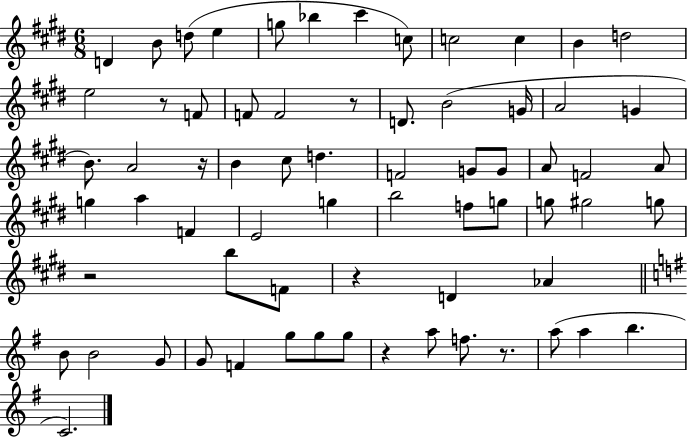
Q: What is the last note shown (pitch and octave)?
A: C4